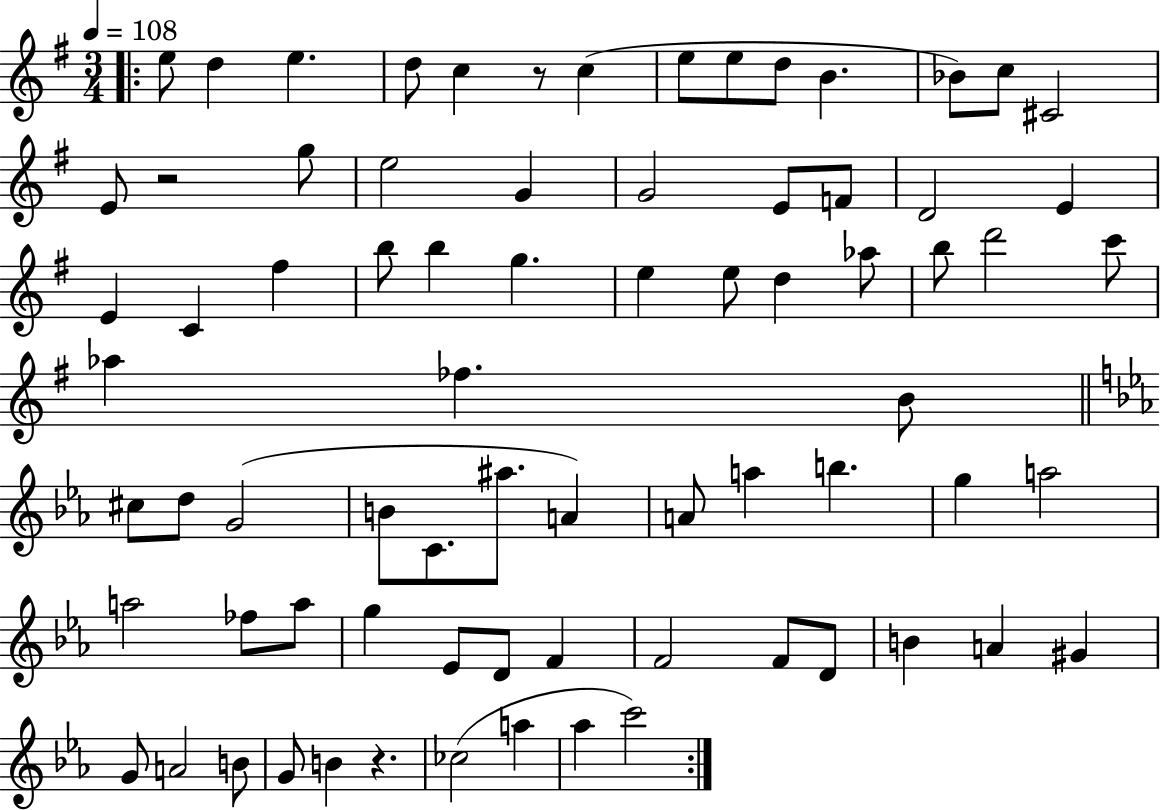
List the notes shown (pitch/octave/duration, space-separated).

E5/e D5/q E5/q. D5/e C5/q R/e C5/q E5/e E5/e D5/e B4/q. Bb4/e C5/e C#4/h E4/e R/h G5/e E5/h G4/q G4/h E4/e F4/e D4/h E4/q E4/q C4/q F#5/q B5/e B5/q G5/q. E5/q E5/e D5/q Ab5/e B5/e D6/h C6/e Ab5/q Fb5/q. B4/e C#5/e D5/e G4/h B4/e C4/e. A#5/e. A4/q A4/e A5/q B5/q. G5/q A5/h A5/h Fb5/e A5/e G5/q Eb4/e D4/e F4/q F4/h F4/e D4/e B4/q A4/q G#4/q G4/e A4/h B4/e G4/e B4/q R/q. Cb5/h A5/q Ab5/q C6/h